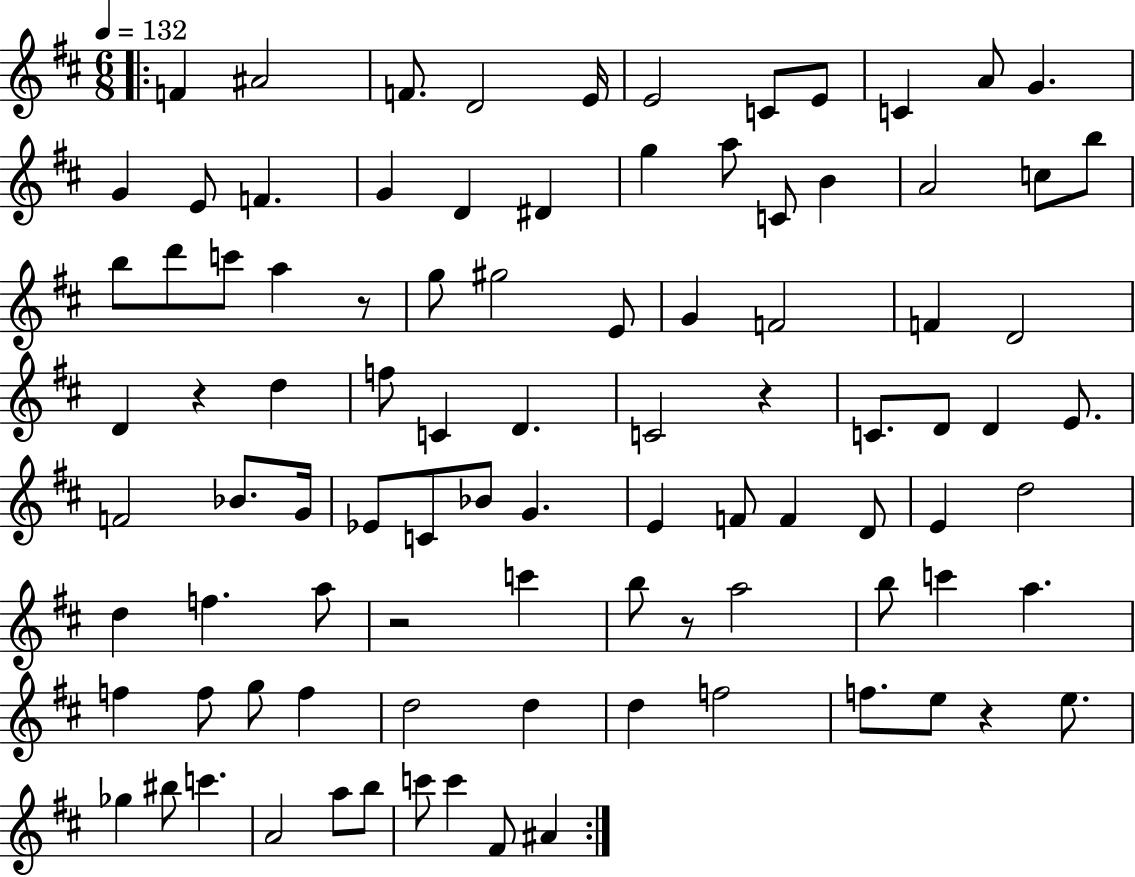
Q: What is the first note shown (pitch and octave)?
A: F4